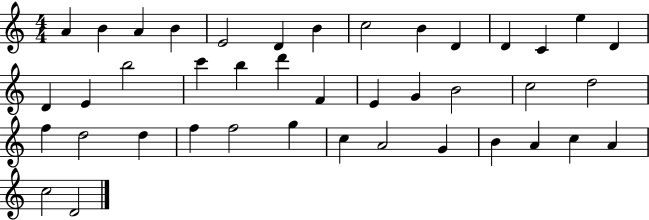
A4/q B4/q A4/q B4/q E4/h D4/q B4/q C5/h B4/q D4/q D4/q C4/q E5/q D4/q D4/q E4/q B5/h C6/q B5/q D6/q F4/q E4/q G4/q B4/h C5/h D5/h F5/q D5/h D5/q F5/q F5/h G5/q C5/q A4/h G4/q B4/q A4/q C5/q A4/q C5/h D4/h